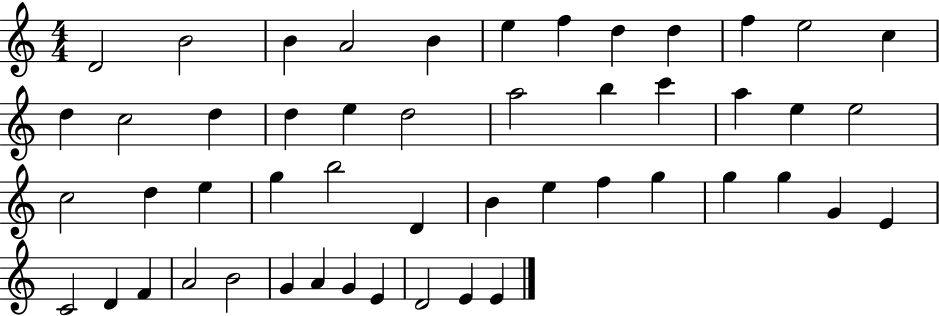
X:1
T:
M:4/4
L:1/8
K:C
D4 B4 | B2 A4 B2 | e2 f2 d2 d2 | f2 e4 c2 |
d2 c4 d2 | d2 e2 d4 | a4 b2 c'2 | a2 e2 e4 |
c4 d2 e2 | g2 b4 D2 | B2 e2 f2 g2 | g2 g2 G2 E2 |
C4 D2 F2 | A4 B4 | G2 A2 G2 E2 | D4 E2 E2 |]